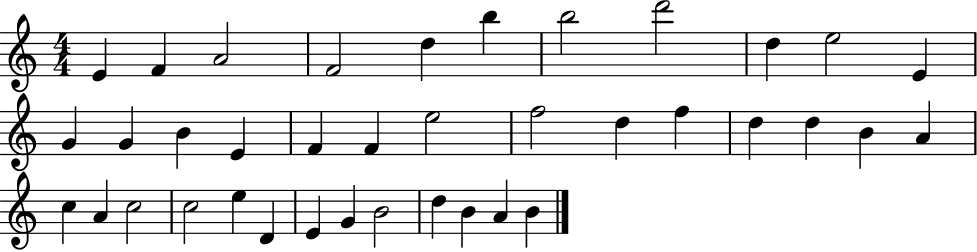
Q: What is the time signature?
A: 4/4